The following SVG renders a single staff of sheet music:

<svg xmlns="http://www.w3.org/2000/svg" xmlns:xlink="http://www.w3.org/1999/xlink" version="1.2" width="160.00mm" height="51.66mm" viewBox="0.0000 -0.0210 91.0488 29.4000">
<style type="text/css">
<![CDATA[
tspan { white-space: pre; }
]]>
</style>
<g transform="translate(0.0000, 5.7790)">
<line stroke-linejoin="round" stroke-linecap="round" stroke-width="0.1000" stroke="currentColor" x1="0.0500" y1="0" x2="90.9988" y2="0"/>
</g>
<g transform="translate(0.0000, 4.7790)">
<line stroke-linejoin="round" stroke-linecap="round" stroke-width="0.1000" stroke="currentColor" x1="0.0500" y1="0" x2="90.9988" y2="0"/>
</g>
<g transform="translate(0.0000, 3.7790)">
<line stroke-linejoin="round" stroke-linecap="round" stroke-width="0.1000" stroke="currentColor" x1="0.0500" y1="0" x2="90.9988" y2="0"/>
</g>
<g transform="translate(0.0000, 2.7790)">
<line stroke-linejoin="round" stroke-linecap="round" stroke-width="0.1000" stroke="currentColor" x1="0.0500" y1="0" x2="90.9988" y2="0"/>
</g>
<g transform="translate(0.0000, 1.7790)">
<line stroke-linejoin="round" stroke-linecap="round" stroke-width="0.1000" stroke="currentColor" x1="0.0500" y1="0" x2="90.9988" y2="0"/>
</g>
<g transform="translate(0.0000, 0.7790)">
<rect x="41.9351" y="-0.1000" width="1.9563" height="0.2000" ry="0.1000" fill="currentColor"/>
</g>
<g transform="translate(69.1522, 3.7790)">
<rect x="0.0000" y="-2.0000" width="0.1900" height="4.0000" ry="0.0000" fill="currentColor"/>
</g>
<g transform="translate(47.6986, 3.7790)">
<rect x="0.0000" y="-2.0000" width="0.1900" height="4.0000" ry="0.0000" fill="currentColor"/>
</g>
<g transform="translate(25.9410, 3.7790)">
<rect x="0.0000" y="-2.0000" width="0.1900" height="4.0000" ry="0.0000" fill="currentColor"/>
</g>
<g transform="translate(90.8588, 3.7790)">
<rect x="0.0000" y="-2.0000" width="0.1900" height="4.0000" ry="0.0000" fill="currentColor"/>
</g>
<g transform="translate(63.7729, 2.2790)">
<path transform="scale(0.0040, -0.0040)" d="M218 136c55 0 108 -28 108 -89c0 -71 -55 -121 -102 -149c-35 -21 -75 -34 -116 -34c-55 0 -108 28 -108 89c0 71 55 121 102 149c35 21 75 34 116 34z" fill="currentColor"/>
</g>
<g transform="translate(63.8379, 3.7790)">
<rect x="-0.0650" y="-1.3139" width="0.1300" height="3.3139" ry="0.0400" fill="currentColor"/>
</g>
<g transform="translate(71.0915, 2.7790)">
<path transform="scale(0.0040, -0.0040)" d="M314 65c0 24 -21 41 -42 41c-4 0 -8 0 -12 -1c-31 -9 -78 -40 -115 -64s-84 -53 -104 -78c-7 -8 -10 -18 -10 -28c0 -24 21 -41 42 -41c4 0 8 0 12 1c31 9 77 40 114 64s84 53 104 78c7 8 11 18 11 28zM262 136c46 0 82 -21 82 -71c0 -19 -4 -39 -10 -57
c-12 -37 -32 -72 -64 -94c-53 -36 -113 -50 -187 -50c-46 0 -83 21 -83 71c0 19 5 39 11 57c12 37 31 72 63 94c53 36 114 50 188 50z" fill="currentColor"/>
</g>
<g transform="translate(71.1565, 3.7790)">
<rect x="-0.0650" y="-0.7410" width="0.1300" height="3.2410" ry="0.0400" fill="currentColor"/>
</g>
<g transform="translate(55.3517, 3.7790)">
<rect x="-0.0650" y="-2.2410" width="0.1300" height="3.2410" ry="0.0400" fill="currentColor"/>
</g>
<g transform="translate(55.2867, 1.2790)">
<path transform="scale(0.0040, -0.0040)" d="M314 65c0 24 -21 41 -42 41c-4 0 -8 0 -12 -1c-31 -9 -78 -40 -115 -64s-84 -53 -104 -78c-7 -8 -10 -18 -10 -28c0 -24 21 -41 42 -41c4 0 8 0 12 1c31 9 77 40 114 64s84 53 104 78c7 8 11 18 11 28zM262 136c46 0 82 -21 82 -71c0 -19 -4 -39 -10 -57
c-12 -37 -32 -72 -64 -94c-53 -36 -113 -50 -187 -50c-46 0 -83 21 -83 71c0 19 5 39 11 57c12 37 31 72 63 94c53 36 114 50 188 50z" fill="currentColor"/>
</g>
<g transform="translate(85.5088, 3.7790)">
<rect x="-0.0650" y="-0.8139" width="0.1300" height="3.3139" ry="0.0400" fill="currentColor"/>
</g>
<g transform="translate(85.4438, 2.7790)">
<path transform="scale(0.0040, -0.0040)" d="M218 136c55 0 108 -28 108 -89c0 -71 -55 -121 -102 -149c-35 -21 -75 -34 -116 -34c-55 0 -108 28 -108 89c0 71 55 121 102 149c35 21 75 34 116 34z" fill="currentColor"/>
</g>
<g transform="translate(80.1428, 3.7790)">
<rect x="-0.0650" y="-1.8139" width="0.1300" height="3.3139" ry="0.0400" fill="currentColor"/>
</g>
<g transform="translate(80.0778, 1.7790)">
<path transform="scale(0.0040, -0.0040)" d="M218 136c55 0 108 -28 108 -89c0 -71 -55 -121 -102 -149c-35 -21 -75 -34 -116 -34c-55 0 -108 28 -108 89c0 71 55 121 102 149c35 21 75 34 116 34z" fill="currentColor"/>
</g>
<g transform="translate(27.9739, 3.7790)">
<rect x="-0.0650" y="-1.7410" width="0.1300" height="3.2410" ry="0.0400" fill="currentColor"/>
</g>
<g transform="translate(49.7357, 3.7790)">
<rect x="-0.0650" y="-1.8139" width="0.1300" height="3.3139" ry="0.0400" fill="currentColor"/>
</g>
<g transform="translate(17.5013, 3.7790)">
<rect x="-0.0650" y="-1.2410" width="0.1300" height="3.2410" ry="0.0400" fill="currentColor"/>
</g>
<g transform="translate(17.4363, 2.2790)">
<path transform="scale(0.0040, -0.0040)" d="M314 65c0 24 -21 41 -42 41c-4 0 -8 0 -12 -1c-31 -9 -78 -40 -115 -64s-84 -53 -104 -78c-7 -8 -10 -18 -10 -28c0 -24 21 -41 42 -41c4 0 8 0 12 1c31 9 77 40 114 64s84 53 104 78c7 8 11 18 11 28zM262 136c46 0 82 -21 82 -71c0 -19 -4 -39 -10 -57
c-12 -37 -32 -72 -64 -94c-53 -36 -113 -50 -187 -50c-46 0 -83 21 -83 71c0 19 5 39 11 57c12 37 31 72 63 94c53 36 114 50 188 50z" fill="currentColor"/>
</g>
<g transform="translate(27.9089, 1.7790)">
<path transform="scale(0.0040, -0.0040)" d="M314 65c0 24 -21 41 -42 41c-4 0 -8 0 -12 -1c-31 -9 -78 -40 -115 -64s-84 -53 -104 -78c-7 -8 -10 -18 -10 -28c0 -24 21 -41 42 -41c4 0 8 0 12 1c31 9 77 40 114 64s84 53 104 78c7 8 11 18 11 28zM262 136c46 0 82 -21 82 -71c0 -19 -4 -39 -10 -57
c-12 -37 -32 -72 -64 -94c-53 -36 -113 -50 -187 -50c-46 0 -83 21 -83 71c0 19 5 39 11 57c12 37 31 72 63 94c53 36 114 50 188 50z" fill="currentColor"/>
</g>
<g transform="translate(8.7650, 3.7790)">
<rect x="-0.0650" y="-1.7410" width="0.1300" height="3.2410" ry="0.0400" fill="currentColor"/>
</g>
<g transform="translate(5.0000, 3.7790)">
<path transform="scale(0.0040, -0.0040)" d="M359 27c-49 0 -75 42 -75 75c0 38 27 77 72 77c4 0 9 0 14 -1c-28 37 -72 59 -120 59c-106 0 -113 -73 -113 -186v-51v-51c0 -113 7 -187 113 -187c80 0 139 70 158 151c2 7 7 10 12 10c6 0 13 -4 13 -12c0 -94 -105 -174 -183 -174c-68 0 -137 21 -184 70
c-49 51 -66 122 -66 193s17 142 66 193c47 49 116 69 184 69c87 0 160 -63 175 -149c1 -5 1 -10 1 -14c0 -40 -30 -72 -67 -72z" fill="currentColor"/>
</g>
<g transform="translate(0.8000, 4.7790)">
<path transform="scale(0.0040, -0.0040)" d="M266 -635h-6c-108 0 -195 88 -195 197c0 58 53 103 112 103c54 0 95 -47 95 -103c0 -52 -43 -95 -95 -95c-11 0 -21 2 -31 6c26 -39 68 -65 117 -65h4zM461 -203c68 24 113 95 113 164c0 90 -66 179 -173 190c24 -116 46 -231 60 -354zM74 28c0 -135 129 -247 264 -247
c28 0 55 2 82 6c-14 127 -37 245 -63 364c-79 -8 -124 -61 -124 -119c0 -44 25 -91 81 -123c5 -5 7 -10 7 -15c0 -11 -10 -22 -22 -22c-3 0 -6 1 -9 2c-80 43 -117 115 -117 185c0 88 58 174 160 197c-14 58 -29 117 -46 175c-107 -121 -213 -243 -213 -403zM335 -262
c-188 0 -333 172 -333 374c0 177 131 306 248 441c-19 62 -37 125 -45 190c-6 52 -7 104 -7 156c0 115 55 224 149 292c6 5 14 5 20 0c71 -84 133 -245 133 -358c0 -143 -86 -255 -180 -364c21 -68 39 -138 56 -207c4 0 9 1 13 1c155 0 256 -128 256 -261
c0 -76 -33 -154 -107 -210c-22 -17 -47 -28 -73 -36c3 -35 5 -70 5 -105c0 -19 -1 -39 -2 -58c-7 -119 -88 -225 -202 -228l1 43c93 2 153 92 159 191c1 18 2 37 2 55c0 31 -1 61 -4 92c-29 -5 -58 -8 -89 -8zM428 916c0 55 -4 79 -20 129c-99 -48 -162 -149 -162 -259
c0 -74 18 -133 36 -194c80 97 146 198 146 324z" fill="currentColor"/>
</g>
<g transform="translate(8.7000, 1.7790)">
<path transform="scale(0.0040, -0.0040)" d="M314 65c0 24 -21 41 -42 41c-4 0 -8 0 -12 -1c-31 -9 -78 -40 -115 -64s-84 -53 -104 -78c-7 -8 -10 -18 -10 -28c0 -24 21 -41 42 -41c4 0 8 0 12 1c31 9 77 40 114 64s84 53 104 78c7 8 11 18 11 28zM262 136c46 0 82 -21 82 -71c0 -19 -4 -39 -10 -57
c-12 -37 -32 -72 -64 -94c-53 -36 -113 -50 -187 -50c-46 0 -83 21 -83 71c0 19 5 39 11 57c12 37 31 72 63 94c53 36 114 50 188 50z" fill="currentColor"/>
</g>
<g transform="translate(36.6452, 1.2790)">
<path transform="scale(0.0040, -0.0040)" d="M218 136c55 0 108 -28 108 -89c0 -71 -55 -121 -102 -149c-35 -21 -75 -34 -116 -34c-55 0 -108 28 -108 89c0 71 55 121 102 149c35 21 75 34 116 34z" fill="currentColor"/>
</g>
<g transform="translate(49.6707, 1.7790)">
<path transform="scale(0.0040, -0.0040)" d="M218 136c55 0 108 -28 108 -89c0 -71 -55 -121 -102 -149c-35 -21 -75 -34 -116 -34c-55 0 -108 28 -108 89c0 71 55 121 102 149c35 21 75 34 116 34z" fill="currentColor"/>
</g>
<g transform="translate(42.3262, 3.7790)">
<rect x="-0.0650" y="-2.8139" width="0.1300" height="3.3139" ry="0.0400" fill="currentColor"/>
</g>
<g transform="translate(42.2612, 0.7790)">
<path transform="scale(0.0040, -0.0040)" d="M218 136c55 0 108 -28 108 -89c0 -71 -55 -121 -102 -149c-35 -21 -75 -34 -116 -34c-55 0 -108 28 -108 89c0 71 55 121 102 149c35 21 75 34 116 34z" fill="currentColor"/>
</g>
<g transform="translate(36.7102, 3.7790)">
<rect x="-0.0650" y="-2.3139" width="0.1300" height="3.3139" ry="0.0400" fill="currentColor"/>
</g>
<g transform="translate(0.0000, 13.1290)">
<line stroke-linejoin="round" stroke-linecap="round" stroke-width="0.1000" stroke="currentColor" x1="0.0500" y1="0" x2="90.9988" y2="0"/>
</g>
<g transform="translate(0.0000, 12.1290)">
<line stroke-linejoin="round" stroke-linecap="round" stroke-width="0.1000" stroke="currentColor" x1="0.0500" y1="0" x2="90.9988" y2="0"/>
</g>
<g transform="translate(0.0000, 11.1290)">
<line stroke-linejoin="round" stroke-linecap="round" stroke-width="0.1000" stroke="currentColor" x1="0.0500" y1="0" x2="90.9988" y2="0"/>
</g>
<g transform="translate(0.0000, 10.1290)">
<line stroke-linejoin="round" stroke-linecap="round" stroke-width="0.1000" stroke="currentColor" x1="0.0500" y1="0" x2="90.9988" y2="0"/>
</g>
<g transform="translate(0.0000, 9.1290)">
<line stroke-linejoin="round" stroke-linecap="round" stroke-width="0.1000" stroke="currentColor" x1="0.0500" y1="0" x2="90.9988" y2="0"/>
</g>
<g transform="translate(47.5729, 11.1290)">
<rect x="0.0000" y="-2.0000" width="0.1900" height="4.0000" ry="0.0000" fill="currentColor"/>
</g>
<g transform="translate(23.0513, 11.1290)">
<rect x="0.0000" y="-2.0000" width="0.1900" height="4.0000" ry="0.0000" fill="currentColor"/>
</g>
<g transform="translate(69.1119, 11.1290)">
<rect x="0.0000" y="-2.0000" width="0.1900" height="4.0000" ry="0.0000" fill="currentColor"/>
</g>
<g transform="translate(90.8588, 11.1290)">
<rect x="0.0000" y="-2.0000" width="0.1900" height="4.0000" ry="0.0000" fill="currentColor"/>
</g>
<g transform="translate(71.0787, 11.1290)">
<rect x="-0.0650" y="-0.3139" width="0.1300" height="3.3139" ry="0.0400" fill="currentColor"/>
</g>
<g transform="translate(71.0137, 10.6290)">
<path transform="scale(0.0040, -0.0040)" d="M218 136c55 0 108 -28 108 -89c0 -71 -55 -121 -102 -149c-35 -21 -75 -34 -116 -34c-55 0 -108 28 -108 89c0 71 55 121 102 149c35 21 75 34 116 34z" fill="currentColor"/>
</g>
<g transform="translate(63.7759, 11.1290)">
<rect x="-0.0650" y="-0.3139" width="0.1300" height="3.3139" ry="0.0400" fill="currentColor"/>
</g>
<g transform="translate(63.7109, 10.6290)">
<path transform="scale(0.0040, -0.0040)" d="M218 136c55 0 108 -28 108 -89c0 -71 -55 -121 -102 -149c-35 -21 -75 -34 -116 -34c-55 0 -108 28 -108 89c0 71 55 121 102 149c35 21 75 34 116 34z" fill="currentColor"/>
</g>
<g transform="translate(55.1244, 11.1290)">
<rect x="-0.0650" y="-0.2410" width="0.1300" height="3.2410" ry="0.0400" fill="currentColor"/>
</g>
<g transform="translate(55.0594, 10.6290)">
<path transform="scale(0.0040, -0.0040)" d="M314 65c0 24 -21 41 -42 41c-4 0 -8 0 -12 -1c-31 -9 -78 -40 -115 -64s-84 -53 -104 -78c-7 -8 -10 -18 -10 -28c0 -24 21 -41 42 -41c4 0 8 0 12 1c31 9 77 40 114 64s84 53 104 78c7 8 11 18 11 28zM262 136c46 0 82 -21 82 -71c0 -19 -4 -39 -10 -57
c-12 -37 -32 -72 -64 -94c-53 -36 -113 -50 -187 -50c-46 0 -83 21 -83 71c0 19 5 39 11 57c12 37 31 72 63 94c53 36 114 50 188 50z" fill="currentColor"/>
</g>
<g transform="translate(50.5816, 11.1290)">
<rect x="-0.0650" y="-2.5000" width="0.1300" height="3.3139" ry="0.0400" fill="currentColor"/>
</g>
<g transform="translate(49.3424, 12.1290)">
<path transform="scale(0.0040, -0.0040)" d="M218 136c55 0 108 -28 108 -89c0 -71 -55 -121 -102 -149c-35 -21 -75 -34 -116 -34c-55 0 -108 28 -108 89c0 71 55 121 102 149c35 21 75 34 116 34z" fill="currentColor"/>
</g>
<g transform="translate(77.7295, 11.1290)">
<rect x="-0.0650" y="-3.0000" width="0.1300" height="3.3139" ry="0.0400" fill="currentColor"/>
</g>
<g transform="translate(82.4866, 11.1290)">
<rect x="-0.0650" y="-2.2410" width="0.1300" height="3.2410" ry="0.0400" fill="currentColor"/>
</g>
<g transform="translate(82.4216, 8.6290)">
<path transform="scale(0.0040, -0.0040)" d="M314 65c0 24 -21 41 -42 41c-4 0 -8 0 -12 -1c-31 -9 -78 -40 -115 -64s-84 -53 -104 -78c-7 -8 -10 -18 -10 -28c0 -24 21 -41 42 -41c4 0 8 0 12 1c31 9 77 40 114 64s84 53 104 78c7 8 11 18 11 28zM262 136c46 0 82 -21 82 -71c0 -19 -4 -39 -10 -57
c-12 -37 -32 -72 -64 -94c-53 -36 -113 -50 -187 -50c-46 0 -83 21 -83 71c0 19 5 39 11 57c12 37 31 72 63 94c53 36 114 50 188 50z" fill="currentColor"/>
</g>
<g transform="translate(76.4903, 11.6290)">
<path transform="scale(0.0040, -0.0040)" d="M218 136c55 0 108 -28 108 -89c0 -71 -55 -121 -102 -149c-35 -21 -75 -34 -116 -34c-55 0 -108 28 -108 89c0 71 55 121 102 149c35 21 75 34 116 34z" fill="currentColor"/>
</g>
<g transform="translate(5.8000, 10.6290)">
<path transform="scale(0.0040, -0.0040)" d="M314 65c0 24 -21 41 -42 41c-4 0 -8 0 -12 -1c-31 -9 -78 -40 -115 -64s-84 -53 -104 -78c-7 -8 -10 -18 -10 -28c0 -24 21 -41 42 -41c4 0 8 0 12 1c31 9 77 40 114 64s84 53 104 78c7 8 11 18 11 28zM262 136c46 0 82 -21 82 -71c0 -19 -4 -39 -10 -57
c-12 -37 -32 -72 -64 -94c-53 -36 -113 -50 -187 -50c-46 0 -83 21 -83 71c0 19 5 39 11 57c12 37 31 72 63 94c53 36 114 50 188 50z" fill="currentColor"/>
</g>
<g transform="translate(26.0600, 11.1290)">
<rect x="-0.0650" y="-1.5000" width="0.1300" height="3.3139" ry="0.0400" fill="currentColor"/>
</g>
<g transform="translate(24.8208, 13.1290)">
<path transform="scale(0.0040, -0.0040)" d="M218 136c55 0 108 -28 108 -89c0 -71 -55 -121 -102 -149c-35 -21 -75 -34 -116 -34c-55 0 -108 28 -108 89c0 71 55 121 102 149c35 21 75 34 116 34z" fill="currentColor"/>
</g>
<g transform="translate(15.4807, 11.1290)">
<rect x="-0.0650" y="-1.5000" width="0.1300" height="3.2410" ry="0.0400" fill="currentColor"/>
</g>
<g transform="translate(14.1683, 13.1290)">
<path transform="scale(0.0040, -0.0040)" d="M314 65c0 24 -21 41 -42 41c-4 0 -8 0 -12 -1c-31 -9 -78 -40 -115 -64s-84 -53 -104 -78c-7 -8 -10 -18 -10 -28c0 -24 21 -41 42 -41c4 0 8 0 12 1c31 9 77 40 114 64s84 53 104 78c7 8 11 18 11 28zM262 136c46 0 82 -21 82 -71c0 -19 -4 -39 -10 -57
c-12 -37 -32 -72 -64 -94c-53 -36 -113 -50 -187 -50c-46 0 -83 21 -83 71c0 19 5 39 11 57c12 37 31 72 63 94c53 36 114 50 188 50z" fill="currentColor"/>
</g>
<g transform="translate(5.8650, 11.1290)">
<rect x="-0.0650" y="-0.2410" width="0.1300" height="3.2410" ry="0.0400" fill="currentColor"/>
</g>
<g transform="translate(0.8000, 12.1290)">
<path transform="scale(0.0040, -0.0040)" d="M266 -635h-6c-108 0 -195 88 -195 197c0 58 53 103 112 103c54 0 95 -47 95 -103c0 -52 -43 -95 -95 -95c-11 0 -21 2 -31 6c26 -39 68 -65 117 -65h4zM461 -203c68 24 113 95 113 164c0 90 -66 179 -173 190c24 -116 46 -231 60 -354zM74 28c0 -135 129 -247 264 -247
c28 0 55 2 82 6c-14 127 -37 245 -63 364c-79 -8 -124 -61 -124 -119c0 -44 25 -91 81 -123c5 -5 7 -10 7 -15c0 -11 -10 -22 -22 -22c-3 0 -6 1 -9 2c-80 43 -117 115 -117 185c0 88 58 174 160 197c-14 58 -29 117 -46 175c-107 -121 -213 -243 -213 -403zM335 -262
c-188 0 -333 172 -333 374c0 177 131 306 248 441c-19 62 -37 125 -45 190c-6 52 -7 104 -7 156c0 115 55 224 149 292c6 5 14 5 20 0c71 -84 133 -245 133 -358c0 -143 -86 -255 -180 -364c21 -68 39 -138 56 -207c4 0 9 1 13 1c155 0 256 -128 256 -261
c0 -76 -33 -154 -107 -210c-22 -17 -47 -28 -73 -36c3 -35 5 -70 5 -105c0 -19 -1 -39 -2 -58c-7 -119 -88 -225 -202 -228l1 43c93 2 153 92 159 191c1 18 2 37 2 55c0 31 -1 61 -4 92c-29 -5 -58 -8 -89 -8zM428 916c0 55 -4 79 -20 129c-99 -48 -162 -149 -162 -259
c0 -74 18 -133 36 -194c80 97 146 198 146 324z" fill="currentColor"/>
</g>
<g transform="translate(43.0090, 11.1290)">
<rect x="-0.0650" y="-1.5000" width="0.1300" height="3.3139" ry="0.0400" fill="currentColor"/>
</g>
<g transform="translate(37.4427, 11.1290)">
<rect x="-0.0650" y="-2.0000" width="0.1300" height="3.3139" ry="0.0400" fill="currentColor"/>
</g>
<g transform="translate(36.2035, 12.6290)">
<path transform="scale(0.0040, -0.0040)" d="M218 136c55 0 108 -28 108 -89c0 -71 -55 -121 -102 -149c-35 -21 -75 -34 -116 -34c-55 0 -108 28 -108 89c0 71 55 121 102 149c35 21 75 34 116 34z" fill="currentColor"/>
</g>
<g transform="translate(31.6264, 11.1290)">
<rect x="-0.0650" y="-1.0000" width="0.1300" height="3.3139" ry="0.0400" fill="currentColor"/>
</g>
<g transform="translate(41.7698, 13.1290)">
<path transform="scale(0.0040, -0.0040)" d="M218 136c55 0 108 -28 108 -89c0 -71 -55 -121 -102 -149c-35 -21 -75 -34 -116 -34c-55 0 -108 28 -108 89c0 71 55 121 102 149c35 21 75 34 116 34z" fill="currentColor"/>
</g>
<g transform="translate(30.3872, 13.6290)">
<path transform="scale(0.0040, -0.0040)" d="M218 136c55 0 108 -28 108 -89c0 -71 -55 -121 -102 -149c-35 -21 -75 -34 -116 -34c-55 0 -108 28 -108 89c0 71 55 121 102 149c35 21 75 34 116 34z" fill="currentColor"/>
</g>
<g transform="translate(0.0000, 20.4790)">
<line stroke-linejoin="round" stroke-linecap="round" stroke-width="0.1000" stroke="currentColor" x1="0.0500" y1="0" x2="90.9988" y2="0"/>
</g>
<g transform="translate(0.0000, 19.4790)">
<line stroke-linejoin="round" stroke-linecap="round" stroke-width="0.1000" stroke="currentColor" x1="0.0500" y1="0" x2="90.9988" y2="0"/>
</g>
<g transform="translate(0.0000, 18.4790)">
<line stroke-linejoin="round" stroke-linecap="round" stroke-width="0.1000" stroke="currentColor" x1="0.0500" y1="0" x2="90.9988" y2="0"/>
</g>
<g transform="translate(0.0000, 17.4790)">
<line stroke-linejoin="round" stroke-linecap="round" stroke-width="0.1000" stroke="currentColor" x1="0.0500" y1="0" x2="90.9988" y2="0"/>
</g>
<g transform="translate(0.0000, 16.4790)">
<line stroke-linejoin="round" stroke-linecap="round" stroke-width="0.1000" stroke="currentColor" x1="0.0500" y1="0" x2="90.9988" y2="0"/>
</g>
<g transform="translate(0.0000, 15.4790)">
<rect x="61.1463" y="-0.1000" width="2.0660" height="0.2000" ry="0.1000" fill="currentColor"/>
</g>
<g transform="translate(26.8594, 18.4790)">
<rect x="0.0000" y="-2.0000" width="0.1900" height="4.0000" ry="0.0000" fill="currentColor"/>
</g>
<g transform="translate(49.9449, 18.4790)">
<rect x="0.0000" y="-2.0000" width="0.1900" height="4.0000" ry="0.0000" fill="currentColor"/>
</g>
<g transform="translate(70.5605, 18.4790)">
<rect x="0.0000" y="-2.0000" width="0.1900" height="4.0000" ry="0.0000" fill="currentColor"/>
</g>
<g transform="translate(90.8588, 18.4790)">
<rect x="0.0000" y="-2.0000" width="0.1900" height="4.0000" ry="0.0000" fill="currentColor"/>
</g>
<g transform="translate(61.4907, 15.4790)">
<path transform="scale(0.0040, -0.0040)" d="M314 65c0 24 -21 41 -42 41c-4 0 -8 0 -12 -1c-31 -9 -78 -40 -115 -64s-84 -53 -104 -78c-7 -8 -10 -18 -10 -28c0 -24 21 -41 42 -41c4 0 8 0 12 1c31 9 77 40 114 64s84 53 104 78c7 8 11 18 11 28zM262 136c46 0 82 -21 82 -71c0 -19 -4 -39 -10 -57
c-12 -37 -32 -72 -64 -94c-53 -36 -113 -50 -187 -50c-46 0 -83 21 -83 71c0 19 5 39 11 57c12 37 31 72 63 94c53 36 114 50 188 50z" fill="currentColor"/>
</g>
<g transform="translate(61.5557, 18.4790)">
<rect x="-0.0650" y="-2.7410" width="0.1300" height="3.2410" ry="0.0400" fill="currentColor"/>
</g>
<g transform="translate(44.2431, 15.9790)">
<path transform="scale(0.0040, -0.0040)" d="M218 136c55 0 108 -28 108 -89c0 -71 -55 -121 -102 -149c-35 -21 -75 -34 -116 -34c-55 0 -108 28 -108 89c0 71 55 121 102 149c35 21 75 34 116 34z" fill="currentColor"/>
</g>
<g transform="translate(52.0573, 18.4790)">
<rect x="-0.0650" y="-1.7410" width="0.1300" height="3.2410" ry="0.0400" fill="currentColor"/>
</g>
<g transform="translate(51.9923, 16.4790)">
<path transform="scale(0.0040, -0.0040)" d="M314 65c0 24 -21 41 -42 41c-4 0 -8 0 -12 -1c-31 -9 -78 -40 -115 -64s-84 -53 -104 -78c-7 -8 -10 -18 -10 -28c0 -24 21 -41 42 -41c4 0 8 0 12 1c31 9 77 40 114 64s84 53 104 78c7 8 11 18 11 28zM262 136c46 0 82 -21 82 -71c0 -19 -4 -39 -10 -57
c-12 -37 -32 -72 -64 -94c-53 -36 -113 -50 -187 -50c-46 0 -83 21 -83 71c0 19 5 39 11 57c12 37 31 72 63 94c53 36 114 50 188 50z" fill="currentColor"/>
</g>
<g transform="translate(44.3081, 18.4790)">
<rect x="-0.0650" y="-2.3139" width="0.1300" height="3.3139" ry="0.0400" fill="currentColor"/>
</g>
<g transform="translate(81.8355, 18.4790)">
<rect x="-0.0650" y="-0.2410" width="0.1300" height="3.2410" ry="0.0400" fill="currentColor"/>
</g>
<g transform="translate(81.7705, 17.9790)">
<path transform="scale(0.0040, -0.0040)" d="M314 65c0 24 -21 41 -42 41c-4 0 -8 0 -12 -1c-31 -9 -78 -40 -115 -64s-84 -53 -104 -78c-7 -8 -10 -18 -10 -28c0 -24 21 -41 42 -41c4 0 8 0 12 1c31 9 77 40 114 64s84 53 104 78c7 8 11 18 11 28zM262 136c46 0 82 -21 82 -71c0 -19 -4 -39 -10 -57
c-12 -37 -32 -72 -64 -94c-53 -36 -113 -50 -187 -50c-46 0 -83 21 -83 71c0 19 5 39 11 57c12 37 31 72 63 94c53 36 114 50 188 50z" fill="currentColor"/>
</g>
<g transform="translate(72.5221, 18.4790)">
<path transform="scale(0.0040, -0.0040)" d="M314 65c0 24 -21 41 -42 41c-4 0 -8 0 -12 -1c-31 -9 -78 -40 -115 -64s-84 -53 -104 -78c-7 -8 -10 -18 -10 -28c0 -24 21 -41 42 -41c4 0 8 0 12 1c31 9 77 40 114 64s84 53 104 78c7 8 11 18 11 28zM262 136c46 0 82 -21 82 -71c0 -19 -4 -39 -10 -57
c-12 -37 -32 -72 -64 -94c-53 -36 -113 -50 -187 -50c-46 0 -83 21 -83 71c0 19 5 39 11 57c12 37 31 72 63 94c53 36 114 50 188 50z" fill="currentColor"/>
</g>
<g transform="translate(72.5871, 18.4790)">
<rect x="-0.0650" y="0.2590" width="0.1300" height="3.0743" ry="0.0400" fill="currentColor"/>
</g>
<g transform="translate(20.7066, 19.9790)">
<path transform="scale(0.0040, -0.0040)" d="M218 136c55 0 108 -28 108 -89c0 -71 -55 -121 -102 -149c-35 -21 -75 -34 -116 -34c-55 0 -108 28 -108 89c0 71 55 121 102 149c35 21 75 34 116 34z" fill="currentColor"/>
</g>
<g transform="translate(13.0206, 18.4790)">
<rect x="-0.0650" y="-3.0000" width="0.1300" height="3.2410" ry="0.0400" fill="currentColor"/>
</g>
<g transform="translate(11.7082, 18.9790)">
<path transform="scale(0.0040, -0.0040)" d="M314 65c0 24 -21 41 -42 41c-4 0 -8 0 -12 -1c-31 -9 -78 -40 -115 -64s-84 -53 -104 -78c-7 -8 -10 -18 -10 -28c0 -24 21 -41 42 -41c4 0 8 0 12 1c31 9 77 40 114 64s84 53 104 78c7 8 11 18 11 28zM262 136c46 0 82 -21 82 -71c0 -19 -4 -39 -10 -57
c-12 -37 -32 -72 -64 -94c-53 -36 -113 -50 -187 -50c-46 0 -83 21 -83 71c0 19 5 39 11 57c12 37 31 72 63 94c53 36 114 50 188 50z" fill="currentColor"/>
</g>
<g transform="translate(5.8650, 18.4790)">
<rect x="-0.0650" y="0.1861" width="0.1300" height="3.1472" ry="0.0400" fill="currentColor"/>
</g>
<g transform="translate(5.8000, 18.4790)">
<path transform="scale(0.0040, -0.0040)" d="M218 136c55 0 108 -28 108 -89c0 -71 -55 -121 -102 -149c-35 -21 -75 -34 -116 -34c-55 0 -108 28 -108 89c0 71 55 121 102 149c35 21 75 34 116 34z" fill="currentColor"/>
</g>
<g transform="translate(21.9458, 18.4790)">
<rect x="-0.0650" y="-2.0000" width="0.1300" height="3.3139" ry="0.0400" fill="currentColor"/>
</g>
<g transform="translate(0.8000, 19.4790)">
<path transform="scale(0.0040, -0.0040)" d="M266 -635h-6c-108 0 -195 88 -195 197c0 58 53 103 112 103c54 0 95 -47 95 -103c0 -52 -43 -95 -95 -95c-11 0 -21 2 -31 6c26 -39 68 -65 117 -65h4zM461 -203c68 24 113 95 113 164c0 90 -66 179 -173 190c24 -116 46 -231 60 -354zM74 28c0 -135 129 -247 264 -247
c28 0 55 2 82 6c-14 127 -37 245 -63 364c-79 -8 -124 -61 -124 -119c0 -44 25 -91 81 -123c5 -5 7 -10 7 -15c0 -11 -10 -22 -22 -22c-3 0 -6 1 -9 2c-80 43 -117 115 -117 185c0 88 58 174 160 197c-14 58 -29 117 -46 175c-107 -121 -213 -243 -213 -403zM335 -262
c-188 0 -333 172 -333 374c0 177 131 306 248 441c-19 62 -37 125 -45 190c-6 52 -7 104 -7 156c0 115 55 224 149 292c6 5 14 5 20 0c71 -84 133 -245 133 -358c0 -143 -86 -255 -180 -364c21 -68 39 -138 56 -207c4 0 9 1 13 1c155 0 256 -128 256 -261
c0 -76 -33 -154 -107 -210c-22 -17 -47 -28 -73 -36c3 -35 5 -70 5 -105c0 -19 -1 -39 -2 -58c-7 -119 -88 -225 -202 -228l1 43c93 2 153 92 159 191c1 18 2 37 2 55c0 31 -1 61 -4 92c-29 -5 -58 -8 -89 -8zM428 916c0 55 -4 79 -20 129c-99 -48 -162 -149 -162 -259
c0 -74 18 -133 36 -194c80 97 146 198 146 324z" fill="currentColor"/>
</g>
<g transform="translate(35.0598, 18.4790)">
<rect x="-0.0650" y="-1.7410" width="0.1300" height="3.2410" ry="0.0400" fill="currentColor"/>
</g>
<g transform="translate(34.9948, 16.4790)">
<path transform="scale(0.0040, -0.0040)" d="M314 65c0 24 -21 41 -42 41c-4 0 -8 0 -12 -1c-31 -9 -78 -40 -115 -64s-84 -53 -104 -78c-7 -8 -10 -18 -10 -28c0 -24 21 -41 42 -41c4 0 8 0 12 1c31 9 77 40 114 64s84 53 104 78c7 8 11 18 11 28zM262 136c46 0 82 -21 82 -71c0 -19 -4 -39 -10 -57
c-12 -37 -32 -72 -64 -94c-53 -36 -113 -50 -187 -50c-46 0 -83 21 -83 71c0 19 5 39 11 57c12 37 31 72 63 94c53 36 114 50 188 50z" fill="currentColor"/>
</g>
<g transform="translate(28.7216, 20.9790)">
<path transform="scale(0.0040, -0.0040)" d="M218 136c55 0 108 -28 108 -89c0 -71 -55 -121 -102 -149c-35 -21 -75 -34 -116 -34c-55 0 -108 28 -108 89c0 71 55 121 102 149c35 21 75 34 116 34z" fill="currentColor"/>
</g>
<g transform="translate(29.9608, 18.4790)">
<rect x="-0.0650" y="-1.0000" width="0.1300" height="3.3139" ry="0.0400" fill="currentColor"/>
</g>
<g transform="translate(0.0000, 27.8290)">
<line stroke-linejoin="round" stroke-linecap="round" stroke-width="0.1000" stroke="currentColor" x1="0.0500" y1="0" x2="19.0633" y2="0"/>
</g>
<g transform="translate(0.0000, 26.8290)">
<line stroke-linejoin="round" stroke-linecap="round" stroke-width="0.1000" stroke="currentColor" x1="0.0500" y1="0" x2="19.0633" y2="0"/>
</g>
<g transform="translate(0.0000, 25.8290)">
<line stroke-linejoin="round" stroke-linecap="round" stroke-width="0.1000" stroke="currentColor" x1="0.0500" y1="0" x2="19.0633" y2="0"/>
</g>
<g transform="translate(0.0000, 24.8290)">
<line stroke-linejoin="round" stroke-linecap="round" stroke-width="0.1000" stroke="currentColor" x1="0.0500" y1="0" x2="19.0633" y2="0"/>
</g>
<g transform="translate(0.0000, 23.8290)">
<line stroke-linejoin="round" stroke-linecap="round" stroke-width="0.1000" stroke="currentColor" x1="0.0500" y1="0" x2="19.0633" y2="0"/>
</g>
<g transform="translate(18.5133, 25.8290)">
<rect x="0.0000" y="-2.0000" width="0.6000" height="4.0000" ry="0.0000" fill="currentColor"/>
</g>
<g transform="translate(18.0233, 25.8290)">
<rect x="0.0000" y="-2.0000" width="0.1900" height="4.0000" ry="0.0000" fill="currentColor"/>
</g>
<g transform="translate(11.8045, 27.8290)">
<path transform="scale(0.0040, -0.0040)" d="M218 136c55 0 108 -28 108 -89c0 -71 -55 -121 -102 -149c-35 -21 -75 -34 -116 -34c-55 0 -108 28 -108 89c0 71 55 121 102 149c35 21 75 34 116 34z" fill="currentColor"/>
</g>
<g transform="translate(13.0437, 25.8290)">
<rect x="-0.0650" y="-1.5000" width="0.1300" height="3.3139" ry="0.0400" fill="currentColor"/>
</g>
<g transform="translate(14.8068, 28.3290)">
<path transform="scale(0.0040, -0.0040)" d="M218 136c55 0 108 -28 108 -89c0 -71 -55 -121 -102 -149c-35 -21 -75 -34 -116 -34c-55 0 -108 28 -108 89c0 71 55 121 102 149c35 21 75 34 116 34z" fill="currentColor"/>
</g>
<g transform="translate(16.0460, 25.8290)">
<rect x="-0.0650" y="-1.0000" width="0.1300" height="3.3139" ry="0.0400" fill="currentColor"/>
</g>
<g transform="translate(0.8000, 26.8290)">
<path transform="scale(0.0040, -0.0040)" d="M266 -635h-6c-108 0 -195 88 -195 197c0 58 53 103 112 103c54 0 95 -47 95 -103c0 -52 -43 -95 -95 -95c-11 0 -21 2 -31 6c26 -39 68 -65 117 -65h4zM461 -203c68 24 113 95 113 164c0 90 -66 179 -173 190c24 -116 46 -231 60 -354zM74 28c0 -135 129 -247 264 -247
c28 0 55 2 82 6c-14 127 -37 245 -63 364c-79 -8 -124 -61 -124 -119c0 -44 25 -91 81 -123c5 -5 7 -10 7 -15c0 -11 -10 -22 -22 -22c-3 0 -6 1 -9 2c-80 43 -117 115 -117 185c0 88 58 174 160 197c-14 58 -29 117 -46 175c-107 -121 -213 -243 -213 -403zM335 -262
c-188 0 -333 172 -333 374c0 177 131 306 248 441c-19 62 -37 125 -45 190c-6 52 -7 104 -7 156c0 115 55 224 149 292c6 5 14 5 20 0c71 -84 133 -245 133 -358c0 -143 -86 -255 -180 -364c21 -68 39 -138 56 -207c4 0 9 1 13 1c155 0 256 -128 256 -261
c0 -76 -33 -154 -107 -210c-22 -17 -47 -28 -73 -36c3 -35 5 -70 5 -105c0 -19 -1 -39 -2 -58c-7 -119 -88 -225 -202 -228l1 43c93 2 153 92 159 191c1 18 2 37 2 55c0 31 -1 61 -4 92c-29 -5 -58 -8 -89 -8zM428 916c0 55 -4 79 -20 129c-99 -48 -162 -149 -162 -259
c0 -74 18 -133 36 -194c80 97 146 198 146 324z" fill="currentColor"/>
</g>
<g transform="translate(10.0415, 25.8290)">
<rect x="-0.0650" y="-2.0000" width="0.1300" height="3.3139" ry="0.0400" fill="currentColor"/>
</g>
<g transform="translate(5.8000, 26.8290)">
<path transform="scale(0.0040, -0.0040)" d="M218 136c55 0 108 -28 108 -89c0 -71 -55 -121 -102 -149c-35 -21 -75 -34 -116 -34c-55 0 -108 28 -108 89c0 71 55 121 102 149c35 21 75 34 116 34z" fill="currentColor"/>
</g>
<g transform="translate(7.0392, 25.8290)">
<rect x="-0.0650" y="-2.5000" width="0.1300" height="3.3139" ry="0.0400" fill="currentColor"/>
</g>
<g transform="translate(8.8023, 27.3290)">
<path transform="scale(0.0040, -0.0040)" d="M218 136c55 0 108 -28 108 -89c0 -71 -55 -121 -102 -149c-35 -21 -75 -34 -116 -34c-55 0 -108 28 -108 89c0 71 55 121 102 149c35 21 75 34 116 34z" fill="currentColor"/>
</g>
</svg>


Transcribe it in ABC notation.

X:1
T:
M:C
L:1/8
K:C
f4 e4 | f4 g2 a2 | f2 g4 e2 | d4 f2 d2 |
c4 E4 | E2 D2 F2 E2 | G2 c4 c2 | c2 A2 g4 |
B2 A4 F2 | D2 f4 g2 | f4 a4 | B4 c4 |
G2 F2 E2 D2 |]